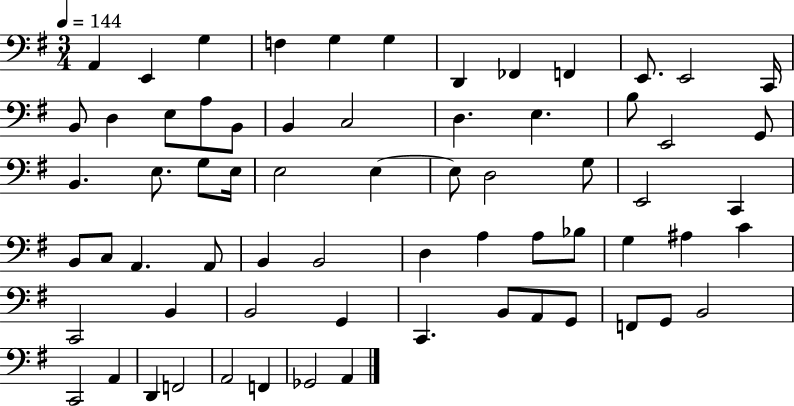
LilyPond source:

{
  \clef bass
  \numericTimeSignature
  \time 3/4
  \key g \major
  \tempo 4 = 144
  a,4 e,4 g4 | f4 g4 g4 | d,4 fes,4 f,4 | e,8. e,2 c,16 | \break b,8 d4 e8 a8 b,8 | b,4 c2 | d4. e4. | b8 e,2 g,8 | \break b,4. e8. g8 e16 | e2 e4~ | e8 d2 g8 | e,2 c,4 | \break b,8 c8 a,4. a,8 | b,4 b,2 | d4 a4 a8 bes8 | g4 ais4 c'4 | \break c,2 b,4 | b,2 g,4 | c,4. b,8 a,8 g,8 | f,8 g,8 b,2 | \break c,2 a,4 | d,4 f,2 | a,2 f,4 | ges,2 a,4 | \break \bar "|."
}